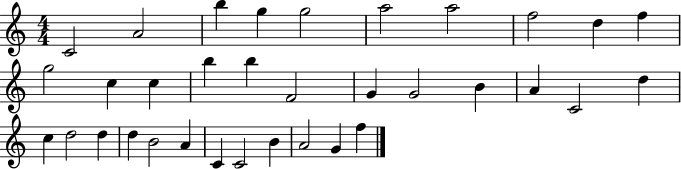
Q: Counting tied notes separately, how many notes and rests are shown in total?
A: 34